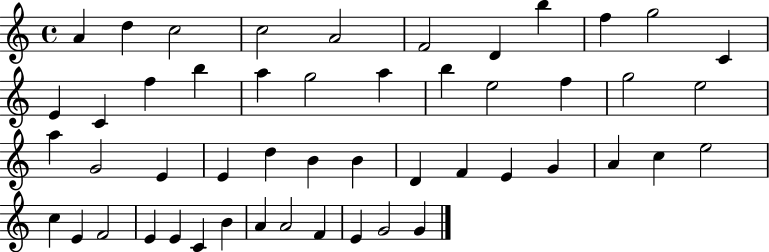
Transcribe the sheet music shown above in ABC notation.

X:1
T:
M:C
L:1/8
K:C
A2 d2 c4 | c4 A4 | F4 D2 b2 | f2 g4 C2 |
E2 C2 f2 b2 | a2 g4 a2 | b2 e4 f2 | g4 e4 |
a2 G4 E2 | E2 d2 B2 B2 | D2 F2 E2 G2 | A2 c2 e4 |
c2 E2 F4 | E2 E2 C2 B2 | A2 A4 F2 | E2 G4 G2 |]